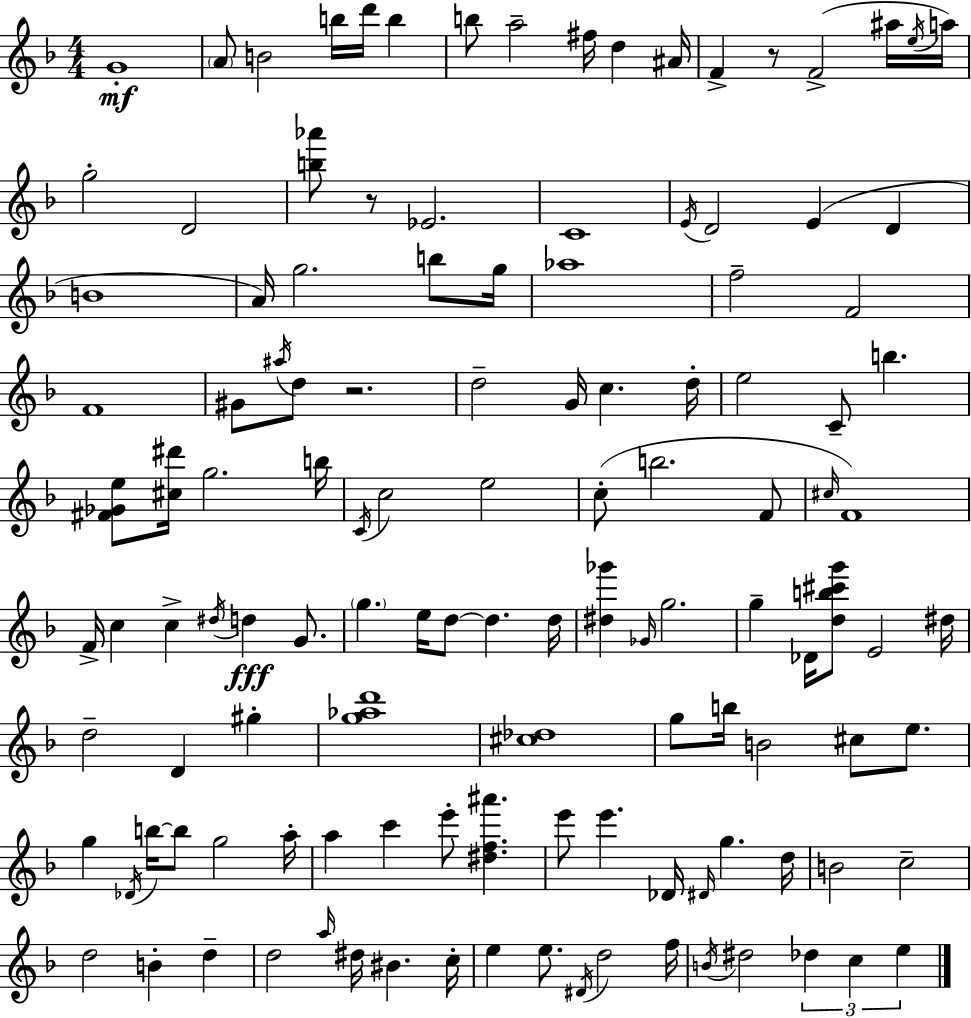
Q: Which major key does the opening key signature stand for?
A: F major